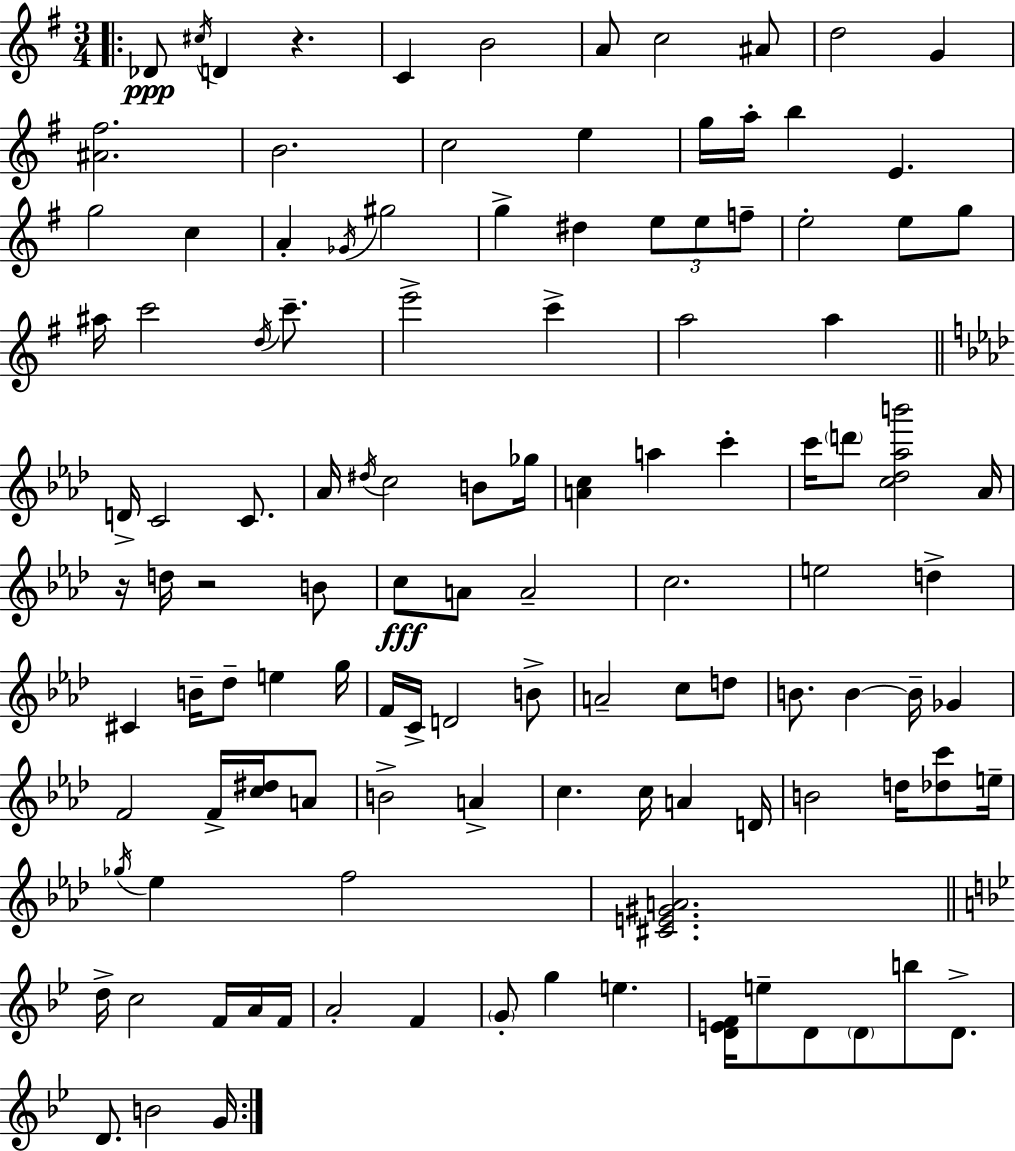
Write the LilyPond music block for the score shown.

{
  \clef treble
  \numericTimeSignature
  \time 3/4
  \key g \major
  \repeat volta 2 { \bar ".|:" des'8\ppp \acciaccatura { cis''16 } d'4 r4. | c'4 b'2 | a'8 c''2 ais'8 | d''2 g'4 | \break <ais' fis''>2. | b'2. | c''2 e''4 | g''16 a''16-. b''4 e'4. | \break g''2 c''4 | a'4-. \acciaccatura { ges'16 } gis''2 | g''4-> dis''4 \tuplet 3/2 { e''8 e''8 f''8-- } | e''2-. e''8 g''8 | \break ais''16 c'''2 \acciaccatura { d''16 } c'''8.-- | e'''2-> c'''4-> | a''2 a''4 | \bar "||" \break \key aes \major d'16-> c'2 c'8. | aes'16 \acciaccatura { dis''16 } c''2 b'8 ges''16 | <a' c''>4 a''4 c'''4-. | c'''16 \parenthesize d'''8 <c'' des'' aes'' b'''>2 aes'16 | \break r16 d''16 r2 b'8 | c''8\fff a'8 a'2-- | c''2. | e''2 d''4-> | \break cis'4 b'16-- des''8-- e''4 g''16 | f'16 c'16-> d'2 b'8-> | a'2-- c''8 d''8 | b'8. b'4~ b'16-- ges'4 | \break f'2 f'16-> <c'' dis''>16 a'8 | b'2-> a'4-> | c''4. c''16 a'4 d'16 | b'2 d''16 <des'' c'''>8 e''16-- | \break \acciaccatura { ges''16 } ees''4 f''2 | <cis' e' gis' a'>2. | \bar "||" \break \key bes \major d''16-> c''2 f'16 a'16 f'16 | a'2-. f'4 | \parenthesize g'8-. g''4 e''4. | <d' e' f'>16 e''8-- d'8 \parenthesize d'8 b''8 d'8.-> | \break d'8. b'2 g'16 | }
}